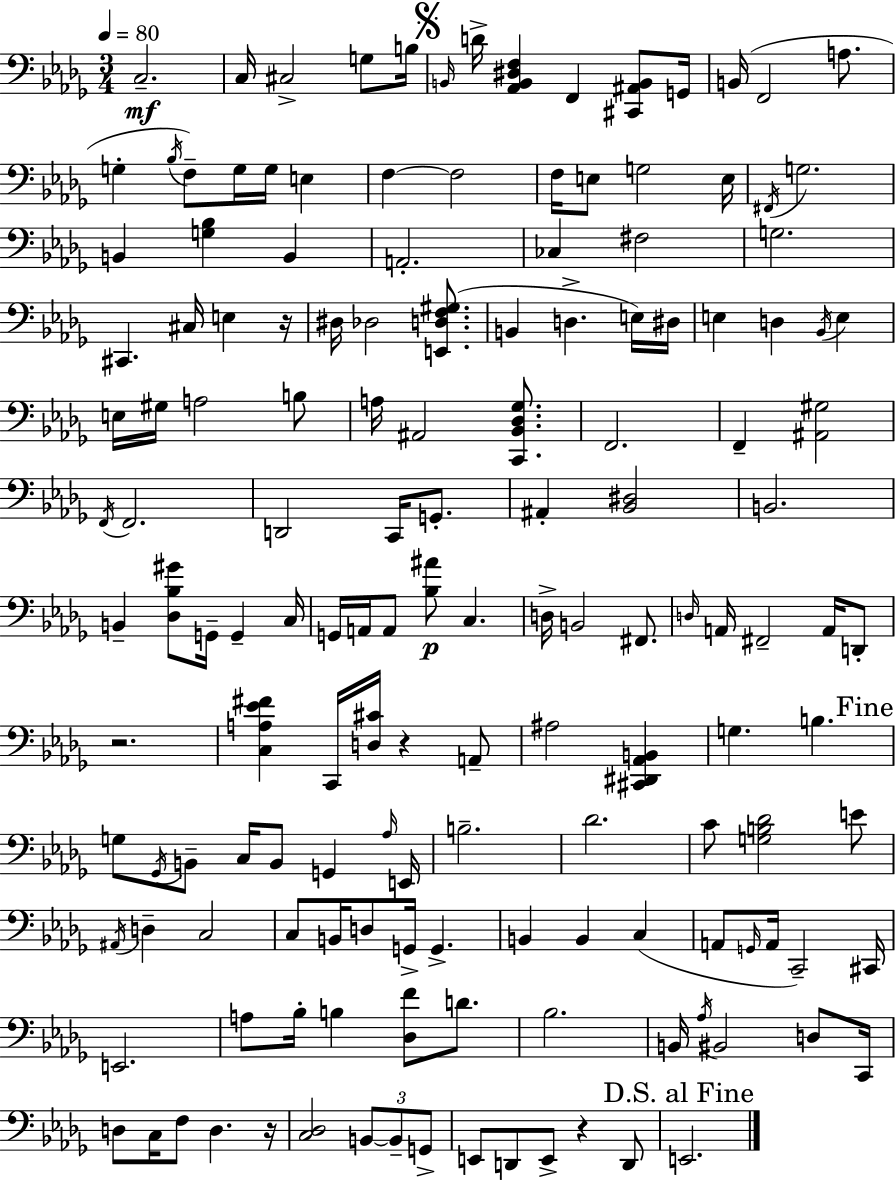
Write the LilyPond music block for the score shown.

{
  \clef bass
  \numericTimeSignature
  \time 3/4
  \key bes \minor
  \tempo 4 = 80
  c2.--\mf | c16 cis2-> g8 b16 | \mark \markup { \musicglyph "scripts.segno" } \grace { b,16 } d'16-> <aes, b, dis f>4 f,4 <cis, ais, b,>8 g,16 | b,16( f,2 a8. | \break g4-. \acciaccatura { bes16 }) f8-- g16 g16 e4 | f4~ f2 | f16 e8 g2 e16 | \acciaccatura { fis,16 } g2. | \break b,4 <g bes>4 b,4 | a,2.-. | ces4 fis2 | g2. | \break cis,4. cis16 e4 r16 | dis16 des2 <e, d f gis>8.( | b,4 d4.-> e16) dis16 | e4 d4 \acciaccatura { bes,16 } e4 | \break e16 gis16 a2 b8 | a16 ais,2 <c, bes, des ges>8. | f,2. | f,4-- <ais, gis>2 | \break \acciaccatura { f,16 } f,2. | d,2 c,16 g,8.-. | ais,4-. <bes, dis>2 | b,2. | \break b,4-- <des bes gis'>8 g,16-- g,4-- c16 | g,16 a,16 a,8 <bes ais'>8\p c4. | d16-> b,2 fis,8. | \grace { d16 } a,16 fis,2-- a,16 d,8-. | \break r2. | <c a ees' fis'>4 c,16 <d cis'>16 r4 a,8-- | ais2 <cis, dis, aes, b,>4 | g4. b4. | \break \once \override Score.RehearsalMark.break-visibility = #begin-of-line-invisible \once \override Score.RehearsalMark.self-alignment-X = #RIGHT \mark "Fine" g8 \acciaccatura { ges,16 } b,8-- c16 b,8 g,4 \grace { aes16 } e,16 | b2.-- | des'2. | c'8 <g b des'>2 e'8 | \break \acciaccatura { ais,16 } d4-- c2 | c8 b,16 d8 g,16-> g,4.-> | b,4 b,4 c4( | a,8 \grace { g,16 } a,16 c,2--) cis,16 | \break e,2. | a8 bes16-. b4 <des f'>8 d'8. | bes2. | b,16 \acciaccatura { aes16 } bis,2 d8 c,16 | \break d8 c16 f8 d4. r16 | <c des>2 \tuplet 3/2 { b,8~ b,8-- g,8-> } | e,8 d,8 e,8-> r4 d,8 | e,2. | \break \once \override Score.RehearsalMark.break-visibility = #begin-of-line-invisible \once \override Score.RehearsalMark.self-alignment-X = #RIGHT \mark "D.S. al Fine" \bar "|."
}